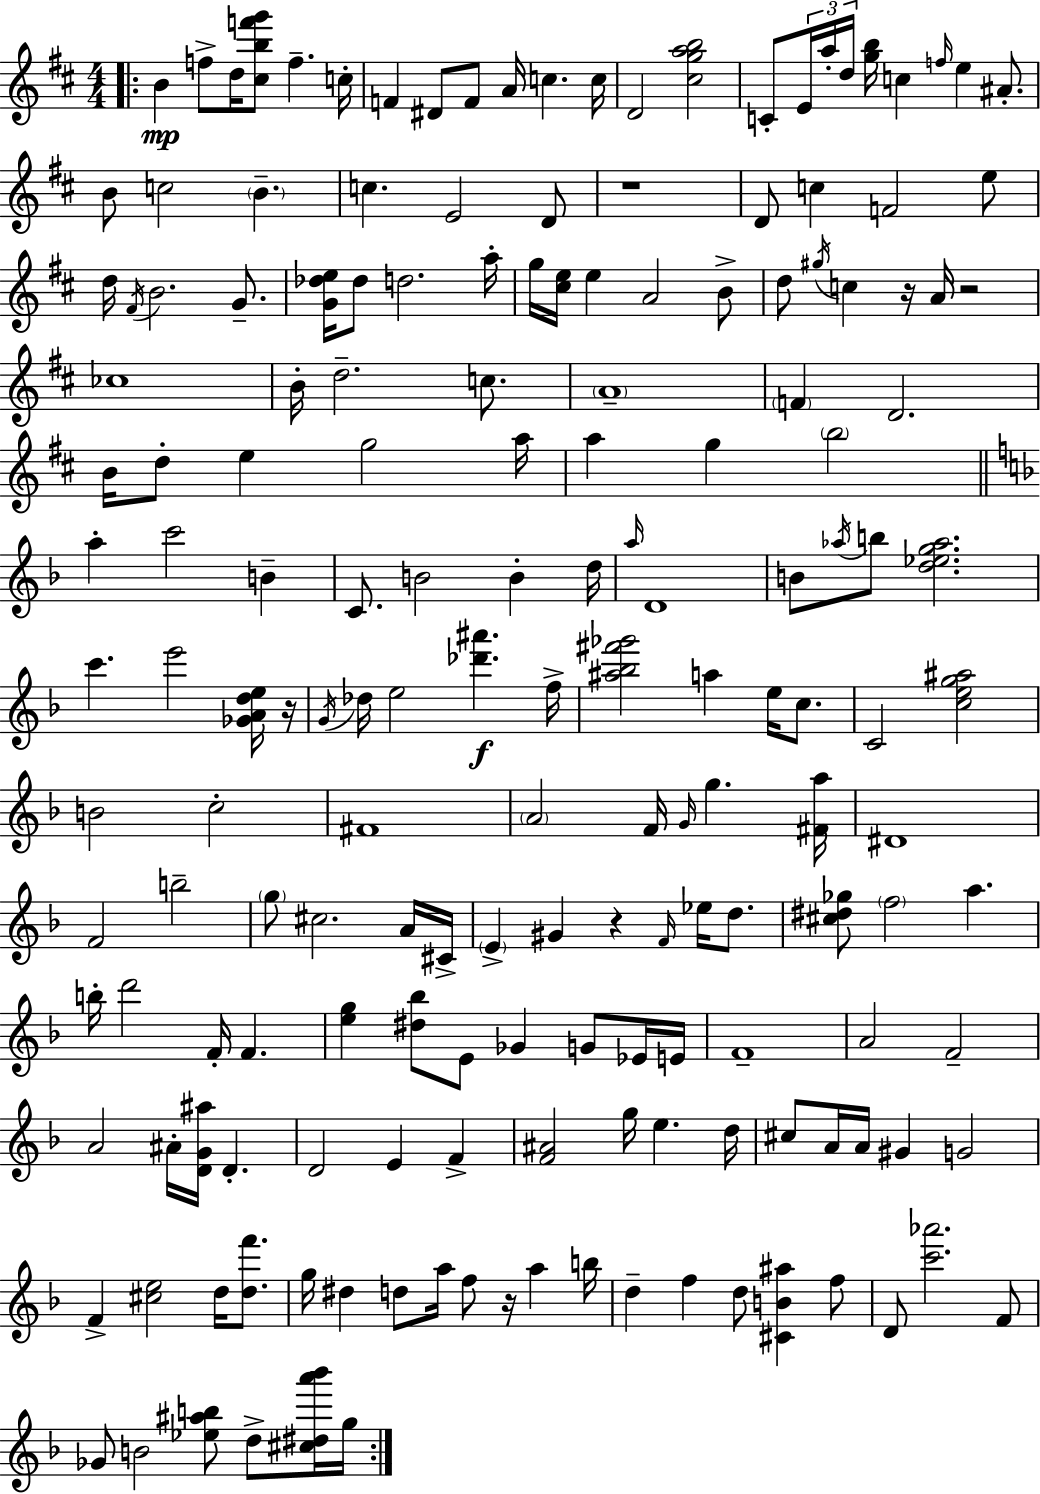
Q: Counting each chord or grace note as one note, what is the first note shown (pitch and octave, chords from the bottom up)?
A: B4